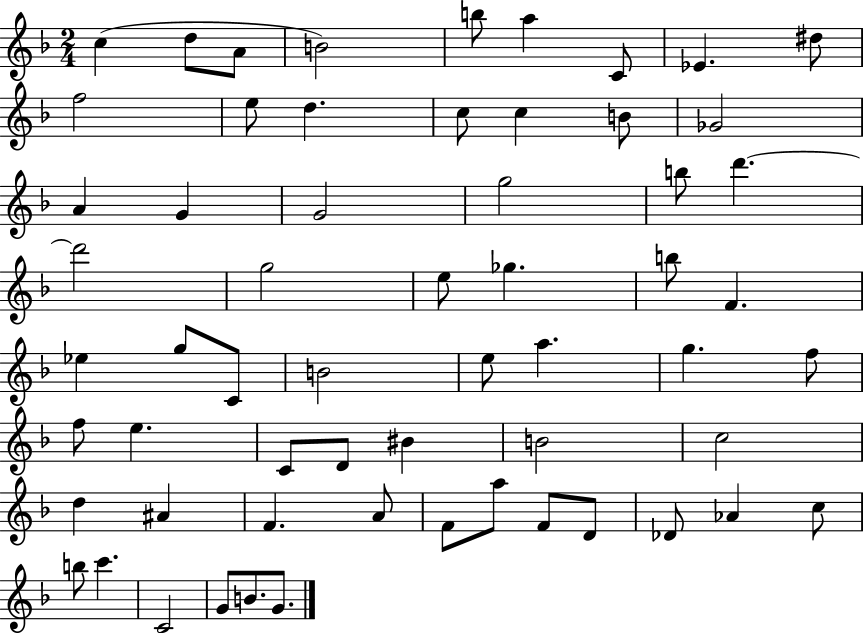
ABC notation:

X:1
T:
M:2/4
L:1/8
K:F
(c2 d A | =B4) | =b a2 C | _E3 ^d |
f4 | e d3 | c c2 =B | _G4 |
A2 G2 | G4 | g4 | =b d'3- |
d'4 | g4 | e _g3 | =b F3 |
_e2 g C | =B4 | e a3 | g3 f |
f e3 | C D ^B2 | =B4 | c4 |
d2 ^A2 | F3 A | F a F D | _D _A2 c |
=b c'3 | C4 | G =B3/2 G3/2 |]